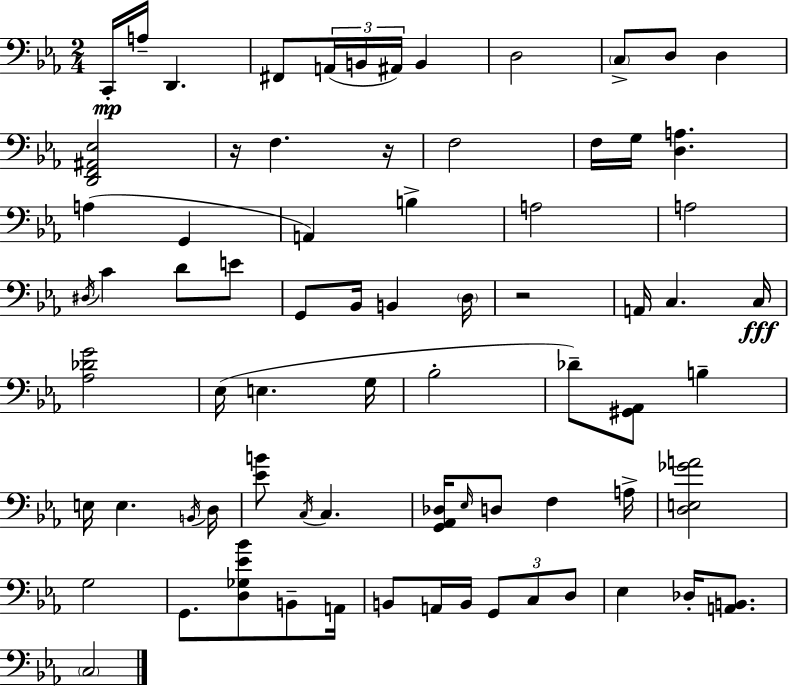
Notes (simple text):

C2/s A3/s D2/q. F#2/e 3(A2/s B2/s A#2/s) B2/q D3/h C3/e D3/e D3/q [D2,F2,A#2,Eb3]/h R/s F3/q. R/s F3/h F3/s G3/s [D3,A3]/q. A3/q G2/q A2/q B3/q A3/h A3/h {D#3/s} C4/q D4/e E4/e G2/e Bb2/s B2/q D3/s R/h A2/s C3/q. C3/s [Ab3,Db4,G4]/h Eb3/s E3/q. G3/s Bb3/h Db4/e [G#2,Ab2]/e B3/q E3/s E3/q. {B2/s} D3/s [Eb4,B4]/e {C3/s} C3/q. [G2,Ab2,Db3]/s {Eb3/s} D3/e F3/q A3/s [D3,E3,Gb4,A4]/h G3/h G2/e. [D3,Gb3,Eb4,Bb4]/e B2/e A2/s B2/e A2/s B2/s 3(G2/e C3/e D3/e) Eb3/q Db3/s [A2,B2]/e. C3/h